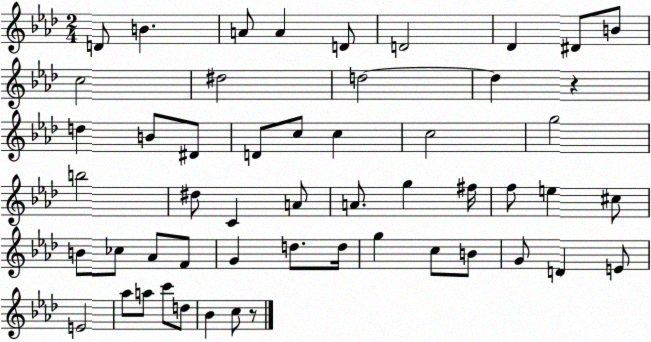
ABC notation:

X:1
T:
M:2/4
L:1/8
K:Ab
=D =B3 | =A =A2 =D | =D4 | D2 ^D =B |
c4 | ^d4 | =d4- | =d2 z2 |
=d2 =B ^D | =D c c2 | c4 | g4 |
=b4 | ^d C2 =A | =A3/2 g2 ^f/2 | f =e2 ^c |
=B _c A F | G2 =d3/2 =d/2 | g2 c =B | G =D2 =E |
=E4 | a =a c' =d | B2 c z |]